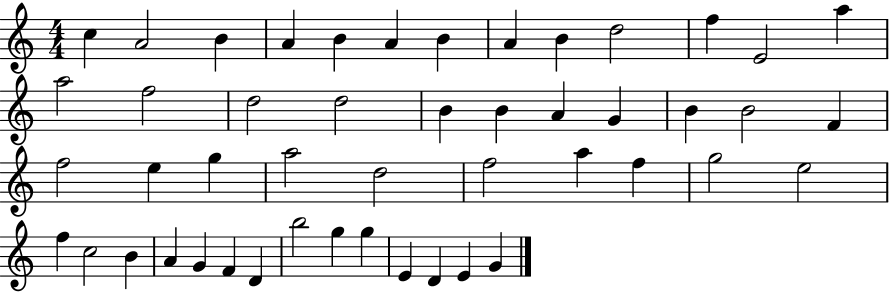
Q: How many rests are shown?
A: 0